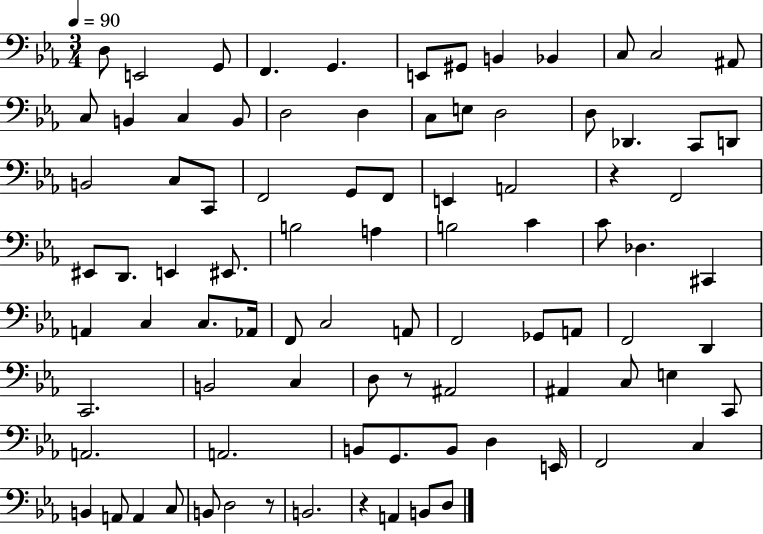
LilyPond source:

{
  \clef bass
  \numericTimeSignature
  \time 3/4
  \key ees \major
  \tempo 4 = 90
  d8 e,2 g,8 | f,4. g,4. | e,8 gis,8 b,4 bes,4 | c8 c2 ais,8 | \break c8 b,4 c4 b,8 | d2 d4 | c8 e8 d2 | d8 des,4. c,8 d,8 | \break b,2 c8 c,8 | f,2 g,8 f,8 | e,4 a,2 | r4 f,2 | \break eis,8 d,8. e,4 eis,8. | b2 a4 | b2 c'4 | c'8 des4. cis,4 | \break a,4 c4 c8. aes,16 | f,8 c2 a,8 | f,2 ges,8 a,8 | f,2 d,4 | \break c,2. | b,2 c4 | d8 r8 ais,2 | ais,4 c8 e4 c,8 | \break a,2. | a,2. | b,8 g,8. b,8 d4 e,16 | f,2 c4 | \break b,4 a,8 a,4 c8 | b,8 d2 r8 | b,2. | r4 a,4 b,8 d8 | \break \bar "|."
}